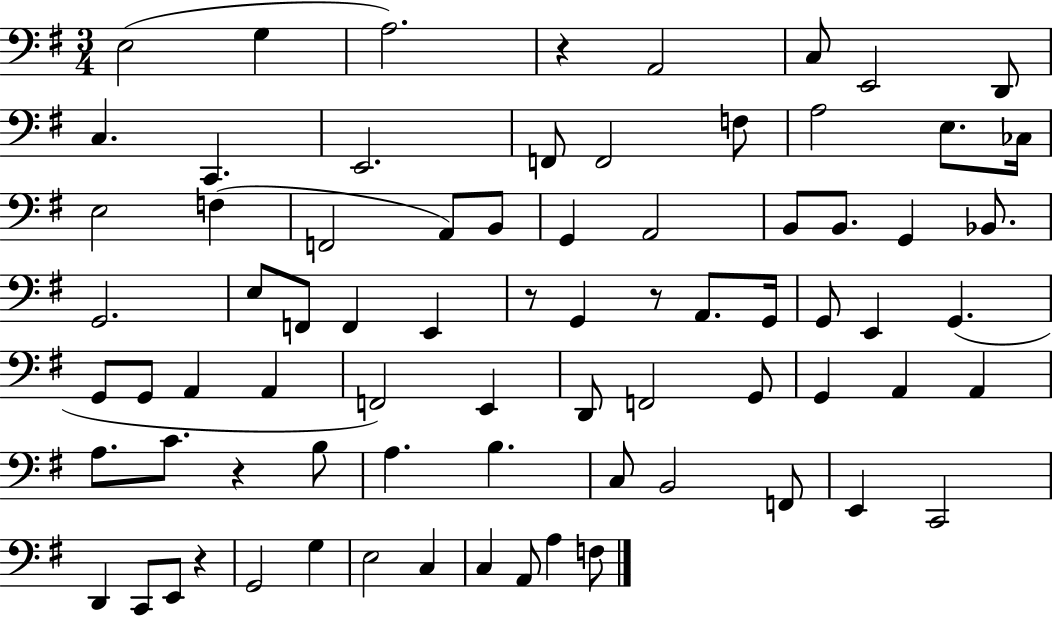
X:1
T:
M:3/4
L:1/8
K:G clef=bass
(E,4 G,2 | A,6) | z2 A,,4 | C, E,,4 D,, |
C,3 C,,3 | E,,6 | =F,, =F,,4 =F, | A,4 E,3/2 _C,/2 |
E,4 (=F,2 | =F,,4 A,,) B,, | G,,2 A,,4 | B,, B,,3/2 G,,2 _B,,3/2 |
G,,6 | E, =F,, =F,,2 E,,2 | z G,,2 z A,,3/2 G,,/2 | G,, E,,2 (G,,3 |
G,, G,, A,,2 A,,2 | =F,,4) E,,2 | D,, =F,,4 G,, | G,,2 A,,2 A,,2 |
A,3/2 C3/2 z2 B, | A,3 B,3 | C, B,,4 =F,, | E,,2 C,,4 |
D,,2 C,, E,, z2 | G,,4 G,2 | E,4 C,2 | C,2 A,, A,2 =F, |]